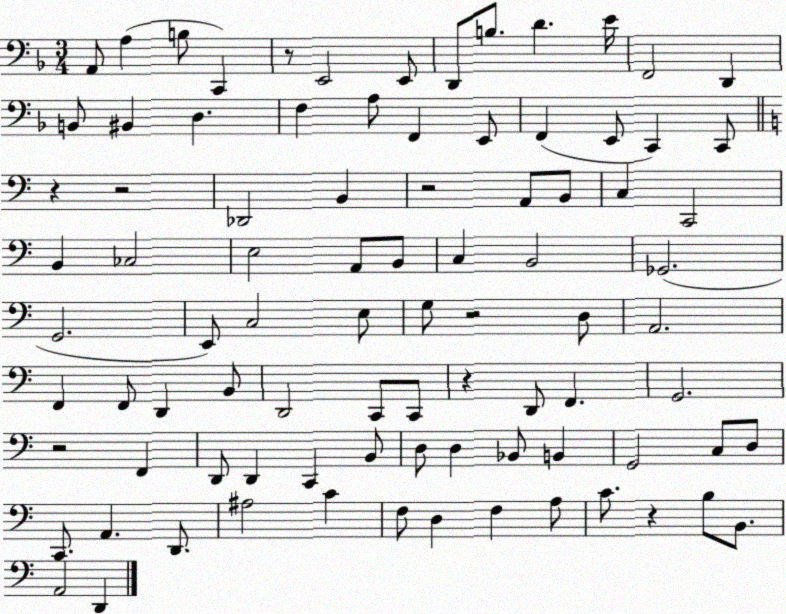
X:1
T:
M:3/4
L:1/8
K:F clef=bass
A,, (A,2 =B, C,,2) | z E,,4 E,, | D,, =B,3/2 D3 E/2 | F,,4 D,,2 |
=B,, ^B,,2 D,3 | F,2 A, F,,2 E,, | (F,,2 E,, C,,2) C,, ||
K:Am clef=bass
z2 z4 | _D,,4 B,,2 | z4 A,, B,, | C,2 C,,4 |
B,,2 _C,4 | E,4 A,, B,, | C,2 B,,4 | (_G,,6 |
G,,6 | E,,) C,4 E, | G, z4 D, | A,,6 |
F,,2 F,, D,,2 B,, | D,,4 C,, C,, | z2 D,, F,,3 | G,,6 |
z4 F,,2 | D,, D,,2 C,,2 B,, | D, D,2 _B,, =B,,2 | G,,4 C, D, |
C,,3/2 A,,3 D,,3/2 | ^A,4 C2 | F, D,2 F,2 A, | C3/2 z2 B, B,,3/2 |
A,,4 D,,2 |]